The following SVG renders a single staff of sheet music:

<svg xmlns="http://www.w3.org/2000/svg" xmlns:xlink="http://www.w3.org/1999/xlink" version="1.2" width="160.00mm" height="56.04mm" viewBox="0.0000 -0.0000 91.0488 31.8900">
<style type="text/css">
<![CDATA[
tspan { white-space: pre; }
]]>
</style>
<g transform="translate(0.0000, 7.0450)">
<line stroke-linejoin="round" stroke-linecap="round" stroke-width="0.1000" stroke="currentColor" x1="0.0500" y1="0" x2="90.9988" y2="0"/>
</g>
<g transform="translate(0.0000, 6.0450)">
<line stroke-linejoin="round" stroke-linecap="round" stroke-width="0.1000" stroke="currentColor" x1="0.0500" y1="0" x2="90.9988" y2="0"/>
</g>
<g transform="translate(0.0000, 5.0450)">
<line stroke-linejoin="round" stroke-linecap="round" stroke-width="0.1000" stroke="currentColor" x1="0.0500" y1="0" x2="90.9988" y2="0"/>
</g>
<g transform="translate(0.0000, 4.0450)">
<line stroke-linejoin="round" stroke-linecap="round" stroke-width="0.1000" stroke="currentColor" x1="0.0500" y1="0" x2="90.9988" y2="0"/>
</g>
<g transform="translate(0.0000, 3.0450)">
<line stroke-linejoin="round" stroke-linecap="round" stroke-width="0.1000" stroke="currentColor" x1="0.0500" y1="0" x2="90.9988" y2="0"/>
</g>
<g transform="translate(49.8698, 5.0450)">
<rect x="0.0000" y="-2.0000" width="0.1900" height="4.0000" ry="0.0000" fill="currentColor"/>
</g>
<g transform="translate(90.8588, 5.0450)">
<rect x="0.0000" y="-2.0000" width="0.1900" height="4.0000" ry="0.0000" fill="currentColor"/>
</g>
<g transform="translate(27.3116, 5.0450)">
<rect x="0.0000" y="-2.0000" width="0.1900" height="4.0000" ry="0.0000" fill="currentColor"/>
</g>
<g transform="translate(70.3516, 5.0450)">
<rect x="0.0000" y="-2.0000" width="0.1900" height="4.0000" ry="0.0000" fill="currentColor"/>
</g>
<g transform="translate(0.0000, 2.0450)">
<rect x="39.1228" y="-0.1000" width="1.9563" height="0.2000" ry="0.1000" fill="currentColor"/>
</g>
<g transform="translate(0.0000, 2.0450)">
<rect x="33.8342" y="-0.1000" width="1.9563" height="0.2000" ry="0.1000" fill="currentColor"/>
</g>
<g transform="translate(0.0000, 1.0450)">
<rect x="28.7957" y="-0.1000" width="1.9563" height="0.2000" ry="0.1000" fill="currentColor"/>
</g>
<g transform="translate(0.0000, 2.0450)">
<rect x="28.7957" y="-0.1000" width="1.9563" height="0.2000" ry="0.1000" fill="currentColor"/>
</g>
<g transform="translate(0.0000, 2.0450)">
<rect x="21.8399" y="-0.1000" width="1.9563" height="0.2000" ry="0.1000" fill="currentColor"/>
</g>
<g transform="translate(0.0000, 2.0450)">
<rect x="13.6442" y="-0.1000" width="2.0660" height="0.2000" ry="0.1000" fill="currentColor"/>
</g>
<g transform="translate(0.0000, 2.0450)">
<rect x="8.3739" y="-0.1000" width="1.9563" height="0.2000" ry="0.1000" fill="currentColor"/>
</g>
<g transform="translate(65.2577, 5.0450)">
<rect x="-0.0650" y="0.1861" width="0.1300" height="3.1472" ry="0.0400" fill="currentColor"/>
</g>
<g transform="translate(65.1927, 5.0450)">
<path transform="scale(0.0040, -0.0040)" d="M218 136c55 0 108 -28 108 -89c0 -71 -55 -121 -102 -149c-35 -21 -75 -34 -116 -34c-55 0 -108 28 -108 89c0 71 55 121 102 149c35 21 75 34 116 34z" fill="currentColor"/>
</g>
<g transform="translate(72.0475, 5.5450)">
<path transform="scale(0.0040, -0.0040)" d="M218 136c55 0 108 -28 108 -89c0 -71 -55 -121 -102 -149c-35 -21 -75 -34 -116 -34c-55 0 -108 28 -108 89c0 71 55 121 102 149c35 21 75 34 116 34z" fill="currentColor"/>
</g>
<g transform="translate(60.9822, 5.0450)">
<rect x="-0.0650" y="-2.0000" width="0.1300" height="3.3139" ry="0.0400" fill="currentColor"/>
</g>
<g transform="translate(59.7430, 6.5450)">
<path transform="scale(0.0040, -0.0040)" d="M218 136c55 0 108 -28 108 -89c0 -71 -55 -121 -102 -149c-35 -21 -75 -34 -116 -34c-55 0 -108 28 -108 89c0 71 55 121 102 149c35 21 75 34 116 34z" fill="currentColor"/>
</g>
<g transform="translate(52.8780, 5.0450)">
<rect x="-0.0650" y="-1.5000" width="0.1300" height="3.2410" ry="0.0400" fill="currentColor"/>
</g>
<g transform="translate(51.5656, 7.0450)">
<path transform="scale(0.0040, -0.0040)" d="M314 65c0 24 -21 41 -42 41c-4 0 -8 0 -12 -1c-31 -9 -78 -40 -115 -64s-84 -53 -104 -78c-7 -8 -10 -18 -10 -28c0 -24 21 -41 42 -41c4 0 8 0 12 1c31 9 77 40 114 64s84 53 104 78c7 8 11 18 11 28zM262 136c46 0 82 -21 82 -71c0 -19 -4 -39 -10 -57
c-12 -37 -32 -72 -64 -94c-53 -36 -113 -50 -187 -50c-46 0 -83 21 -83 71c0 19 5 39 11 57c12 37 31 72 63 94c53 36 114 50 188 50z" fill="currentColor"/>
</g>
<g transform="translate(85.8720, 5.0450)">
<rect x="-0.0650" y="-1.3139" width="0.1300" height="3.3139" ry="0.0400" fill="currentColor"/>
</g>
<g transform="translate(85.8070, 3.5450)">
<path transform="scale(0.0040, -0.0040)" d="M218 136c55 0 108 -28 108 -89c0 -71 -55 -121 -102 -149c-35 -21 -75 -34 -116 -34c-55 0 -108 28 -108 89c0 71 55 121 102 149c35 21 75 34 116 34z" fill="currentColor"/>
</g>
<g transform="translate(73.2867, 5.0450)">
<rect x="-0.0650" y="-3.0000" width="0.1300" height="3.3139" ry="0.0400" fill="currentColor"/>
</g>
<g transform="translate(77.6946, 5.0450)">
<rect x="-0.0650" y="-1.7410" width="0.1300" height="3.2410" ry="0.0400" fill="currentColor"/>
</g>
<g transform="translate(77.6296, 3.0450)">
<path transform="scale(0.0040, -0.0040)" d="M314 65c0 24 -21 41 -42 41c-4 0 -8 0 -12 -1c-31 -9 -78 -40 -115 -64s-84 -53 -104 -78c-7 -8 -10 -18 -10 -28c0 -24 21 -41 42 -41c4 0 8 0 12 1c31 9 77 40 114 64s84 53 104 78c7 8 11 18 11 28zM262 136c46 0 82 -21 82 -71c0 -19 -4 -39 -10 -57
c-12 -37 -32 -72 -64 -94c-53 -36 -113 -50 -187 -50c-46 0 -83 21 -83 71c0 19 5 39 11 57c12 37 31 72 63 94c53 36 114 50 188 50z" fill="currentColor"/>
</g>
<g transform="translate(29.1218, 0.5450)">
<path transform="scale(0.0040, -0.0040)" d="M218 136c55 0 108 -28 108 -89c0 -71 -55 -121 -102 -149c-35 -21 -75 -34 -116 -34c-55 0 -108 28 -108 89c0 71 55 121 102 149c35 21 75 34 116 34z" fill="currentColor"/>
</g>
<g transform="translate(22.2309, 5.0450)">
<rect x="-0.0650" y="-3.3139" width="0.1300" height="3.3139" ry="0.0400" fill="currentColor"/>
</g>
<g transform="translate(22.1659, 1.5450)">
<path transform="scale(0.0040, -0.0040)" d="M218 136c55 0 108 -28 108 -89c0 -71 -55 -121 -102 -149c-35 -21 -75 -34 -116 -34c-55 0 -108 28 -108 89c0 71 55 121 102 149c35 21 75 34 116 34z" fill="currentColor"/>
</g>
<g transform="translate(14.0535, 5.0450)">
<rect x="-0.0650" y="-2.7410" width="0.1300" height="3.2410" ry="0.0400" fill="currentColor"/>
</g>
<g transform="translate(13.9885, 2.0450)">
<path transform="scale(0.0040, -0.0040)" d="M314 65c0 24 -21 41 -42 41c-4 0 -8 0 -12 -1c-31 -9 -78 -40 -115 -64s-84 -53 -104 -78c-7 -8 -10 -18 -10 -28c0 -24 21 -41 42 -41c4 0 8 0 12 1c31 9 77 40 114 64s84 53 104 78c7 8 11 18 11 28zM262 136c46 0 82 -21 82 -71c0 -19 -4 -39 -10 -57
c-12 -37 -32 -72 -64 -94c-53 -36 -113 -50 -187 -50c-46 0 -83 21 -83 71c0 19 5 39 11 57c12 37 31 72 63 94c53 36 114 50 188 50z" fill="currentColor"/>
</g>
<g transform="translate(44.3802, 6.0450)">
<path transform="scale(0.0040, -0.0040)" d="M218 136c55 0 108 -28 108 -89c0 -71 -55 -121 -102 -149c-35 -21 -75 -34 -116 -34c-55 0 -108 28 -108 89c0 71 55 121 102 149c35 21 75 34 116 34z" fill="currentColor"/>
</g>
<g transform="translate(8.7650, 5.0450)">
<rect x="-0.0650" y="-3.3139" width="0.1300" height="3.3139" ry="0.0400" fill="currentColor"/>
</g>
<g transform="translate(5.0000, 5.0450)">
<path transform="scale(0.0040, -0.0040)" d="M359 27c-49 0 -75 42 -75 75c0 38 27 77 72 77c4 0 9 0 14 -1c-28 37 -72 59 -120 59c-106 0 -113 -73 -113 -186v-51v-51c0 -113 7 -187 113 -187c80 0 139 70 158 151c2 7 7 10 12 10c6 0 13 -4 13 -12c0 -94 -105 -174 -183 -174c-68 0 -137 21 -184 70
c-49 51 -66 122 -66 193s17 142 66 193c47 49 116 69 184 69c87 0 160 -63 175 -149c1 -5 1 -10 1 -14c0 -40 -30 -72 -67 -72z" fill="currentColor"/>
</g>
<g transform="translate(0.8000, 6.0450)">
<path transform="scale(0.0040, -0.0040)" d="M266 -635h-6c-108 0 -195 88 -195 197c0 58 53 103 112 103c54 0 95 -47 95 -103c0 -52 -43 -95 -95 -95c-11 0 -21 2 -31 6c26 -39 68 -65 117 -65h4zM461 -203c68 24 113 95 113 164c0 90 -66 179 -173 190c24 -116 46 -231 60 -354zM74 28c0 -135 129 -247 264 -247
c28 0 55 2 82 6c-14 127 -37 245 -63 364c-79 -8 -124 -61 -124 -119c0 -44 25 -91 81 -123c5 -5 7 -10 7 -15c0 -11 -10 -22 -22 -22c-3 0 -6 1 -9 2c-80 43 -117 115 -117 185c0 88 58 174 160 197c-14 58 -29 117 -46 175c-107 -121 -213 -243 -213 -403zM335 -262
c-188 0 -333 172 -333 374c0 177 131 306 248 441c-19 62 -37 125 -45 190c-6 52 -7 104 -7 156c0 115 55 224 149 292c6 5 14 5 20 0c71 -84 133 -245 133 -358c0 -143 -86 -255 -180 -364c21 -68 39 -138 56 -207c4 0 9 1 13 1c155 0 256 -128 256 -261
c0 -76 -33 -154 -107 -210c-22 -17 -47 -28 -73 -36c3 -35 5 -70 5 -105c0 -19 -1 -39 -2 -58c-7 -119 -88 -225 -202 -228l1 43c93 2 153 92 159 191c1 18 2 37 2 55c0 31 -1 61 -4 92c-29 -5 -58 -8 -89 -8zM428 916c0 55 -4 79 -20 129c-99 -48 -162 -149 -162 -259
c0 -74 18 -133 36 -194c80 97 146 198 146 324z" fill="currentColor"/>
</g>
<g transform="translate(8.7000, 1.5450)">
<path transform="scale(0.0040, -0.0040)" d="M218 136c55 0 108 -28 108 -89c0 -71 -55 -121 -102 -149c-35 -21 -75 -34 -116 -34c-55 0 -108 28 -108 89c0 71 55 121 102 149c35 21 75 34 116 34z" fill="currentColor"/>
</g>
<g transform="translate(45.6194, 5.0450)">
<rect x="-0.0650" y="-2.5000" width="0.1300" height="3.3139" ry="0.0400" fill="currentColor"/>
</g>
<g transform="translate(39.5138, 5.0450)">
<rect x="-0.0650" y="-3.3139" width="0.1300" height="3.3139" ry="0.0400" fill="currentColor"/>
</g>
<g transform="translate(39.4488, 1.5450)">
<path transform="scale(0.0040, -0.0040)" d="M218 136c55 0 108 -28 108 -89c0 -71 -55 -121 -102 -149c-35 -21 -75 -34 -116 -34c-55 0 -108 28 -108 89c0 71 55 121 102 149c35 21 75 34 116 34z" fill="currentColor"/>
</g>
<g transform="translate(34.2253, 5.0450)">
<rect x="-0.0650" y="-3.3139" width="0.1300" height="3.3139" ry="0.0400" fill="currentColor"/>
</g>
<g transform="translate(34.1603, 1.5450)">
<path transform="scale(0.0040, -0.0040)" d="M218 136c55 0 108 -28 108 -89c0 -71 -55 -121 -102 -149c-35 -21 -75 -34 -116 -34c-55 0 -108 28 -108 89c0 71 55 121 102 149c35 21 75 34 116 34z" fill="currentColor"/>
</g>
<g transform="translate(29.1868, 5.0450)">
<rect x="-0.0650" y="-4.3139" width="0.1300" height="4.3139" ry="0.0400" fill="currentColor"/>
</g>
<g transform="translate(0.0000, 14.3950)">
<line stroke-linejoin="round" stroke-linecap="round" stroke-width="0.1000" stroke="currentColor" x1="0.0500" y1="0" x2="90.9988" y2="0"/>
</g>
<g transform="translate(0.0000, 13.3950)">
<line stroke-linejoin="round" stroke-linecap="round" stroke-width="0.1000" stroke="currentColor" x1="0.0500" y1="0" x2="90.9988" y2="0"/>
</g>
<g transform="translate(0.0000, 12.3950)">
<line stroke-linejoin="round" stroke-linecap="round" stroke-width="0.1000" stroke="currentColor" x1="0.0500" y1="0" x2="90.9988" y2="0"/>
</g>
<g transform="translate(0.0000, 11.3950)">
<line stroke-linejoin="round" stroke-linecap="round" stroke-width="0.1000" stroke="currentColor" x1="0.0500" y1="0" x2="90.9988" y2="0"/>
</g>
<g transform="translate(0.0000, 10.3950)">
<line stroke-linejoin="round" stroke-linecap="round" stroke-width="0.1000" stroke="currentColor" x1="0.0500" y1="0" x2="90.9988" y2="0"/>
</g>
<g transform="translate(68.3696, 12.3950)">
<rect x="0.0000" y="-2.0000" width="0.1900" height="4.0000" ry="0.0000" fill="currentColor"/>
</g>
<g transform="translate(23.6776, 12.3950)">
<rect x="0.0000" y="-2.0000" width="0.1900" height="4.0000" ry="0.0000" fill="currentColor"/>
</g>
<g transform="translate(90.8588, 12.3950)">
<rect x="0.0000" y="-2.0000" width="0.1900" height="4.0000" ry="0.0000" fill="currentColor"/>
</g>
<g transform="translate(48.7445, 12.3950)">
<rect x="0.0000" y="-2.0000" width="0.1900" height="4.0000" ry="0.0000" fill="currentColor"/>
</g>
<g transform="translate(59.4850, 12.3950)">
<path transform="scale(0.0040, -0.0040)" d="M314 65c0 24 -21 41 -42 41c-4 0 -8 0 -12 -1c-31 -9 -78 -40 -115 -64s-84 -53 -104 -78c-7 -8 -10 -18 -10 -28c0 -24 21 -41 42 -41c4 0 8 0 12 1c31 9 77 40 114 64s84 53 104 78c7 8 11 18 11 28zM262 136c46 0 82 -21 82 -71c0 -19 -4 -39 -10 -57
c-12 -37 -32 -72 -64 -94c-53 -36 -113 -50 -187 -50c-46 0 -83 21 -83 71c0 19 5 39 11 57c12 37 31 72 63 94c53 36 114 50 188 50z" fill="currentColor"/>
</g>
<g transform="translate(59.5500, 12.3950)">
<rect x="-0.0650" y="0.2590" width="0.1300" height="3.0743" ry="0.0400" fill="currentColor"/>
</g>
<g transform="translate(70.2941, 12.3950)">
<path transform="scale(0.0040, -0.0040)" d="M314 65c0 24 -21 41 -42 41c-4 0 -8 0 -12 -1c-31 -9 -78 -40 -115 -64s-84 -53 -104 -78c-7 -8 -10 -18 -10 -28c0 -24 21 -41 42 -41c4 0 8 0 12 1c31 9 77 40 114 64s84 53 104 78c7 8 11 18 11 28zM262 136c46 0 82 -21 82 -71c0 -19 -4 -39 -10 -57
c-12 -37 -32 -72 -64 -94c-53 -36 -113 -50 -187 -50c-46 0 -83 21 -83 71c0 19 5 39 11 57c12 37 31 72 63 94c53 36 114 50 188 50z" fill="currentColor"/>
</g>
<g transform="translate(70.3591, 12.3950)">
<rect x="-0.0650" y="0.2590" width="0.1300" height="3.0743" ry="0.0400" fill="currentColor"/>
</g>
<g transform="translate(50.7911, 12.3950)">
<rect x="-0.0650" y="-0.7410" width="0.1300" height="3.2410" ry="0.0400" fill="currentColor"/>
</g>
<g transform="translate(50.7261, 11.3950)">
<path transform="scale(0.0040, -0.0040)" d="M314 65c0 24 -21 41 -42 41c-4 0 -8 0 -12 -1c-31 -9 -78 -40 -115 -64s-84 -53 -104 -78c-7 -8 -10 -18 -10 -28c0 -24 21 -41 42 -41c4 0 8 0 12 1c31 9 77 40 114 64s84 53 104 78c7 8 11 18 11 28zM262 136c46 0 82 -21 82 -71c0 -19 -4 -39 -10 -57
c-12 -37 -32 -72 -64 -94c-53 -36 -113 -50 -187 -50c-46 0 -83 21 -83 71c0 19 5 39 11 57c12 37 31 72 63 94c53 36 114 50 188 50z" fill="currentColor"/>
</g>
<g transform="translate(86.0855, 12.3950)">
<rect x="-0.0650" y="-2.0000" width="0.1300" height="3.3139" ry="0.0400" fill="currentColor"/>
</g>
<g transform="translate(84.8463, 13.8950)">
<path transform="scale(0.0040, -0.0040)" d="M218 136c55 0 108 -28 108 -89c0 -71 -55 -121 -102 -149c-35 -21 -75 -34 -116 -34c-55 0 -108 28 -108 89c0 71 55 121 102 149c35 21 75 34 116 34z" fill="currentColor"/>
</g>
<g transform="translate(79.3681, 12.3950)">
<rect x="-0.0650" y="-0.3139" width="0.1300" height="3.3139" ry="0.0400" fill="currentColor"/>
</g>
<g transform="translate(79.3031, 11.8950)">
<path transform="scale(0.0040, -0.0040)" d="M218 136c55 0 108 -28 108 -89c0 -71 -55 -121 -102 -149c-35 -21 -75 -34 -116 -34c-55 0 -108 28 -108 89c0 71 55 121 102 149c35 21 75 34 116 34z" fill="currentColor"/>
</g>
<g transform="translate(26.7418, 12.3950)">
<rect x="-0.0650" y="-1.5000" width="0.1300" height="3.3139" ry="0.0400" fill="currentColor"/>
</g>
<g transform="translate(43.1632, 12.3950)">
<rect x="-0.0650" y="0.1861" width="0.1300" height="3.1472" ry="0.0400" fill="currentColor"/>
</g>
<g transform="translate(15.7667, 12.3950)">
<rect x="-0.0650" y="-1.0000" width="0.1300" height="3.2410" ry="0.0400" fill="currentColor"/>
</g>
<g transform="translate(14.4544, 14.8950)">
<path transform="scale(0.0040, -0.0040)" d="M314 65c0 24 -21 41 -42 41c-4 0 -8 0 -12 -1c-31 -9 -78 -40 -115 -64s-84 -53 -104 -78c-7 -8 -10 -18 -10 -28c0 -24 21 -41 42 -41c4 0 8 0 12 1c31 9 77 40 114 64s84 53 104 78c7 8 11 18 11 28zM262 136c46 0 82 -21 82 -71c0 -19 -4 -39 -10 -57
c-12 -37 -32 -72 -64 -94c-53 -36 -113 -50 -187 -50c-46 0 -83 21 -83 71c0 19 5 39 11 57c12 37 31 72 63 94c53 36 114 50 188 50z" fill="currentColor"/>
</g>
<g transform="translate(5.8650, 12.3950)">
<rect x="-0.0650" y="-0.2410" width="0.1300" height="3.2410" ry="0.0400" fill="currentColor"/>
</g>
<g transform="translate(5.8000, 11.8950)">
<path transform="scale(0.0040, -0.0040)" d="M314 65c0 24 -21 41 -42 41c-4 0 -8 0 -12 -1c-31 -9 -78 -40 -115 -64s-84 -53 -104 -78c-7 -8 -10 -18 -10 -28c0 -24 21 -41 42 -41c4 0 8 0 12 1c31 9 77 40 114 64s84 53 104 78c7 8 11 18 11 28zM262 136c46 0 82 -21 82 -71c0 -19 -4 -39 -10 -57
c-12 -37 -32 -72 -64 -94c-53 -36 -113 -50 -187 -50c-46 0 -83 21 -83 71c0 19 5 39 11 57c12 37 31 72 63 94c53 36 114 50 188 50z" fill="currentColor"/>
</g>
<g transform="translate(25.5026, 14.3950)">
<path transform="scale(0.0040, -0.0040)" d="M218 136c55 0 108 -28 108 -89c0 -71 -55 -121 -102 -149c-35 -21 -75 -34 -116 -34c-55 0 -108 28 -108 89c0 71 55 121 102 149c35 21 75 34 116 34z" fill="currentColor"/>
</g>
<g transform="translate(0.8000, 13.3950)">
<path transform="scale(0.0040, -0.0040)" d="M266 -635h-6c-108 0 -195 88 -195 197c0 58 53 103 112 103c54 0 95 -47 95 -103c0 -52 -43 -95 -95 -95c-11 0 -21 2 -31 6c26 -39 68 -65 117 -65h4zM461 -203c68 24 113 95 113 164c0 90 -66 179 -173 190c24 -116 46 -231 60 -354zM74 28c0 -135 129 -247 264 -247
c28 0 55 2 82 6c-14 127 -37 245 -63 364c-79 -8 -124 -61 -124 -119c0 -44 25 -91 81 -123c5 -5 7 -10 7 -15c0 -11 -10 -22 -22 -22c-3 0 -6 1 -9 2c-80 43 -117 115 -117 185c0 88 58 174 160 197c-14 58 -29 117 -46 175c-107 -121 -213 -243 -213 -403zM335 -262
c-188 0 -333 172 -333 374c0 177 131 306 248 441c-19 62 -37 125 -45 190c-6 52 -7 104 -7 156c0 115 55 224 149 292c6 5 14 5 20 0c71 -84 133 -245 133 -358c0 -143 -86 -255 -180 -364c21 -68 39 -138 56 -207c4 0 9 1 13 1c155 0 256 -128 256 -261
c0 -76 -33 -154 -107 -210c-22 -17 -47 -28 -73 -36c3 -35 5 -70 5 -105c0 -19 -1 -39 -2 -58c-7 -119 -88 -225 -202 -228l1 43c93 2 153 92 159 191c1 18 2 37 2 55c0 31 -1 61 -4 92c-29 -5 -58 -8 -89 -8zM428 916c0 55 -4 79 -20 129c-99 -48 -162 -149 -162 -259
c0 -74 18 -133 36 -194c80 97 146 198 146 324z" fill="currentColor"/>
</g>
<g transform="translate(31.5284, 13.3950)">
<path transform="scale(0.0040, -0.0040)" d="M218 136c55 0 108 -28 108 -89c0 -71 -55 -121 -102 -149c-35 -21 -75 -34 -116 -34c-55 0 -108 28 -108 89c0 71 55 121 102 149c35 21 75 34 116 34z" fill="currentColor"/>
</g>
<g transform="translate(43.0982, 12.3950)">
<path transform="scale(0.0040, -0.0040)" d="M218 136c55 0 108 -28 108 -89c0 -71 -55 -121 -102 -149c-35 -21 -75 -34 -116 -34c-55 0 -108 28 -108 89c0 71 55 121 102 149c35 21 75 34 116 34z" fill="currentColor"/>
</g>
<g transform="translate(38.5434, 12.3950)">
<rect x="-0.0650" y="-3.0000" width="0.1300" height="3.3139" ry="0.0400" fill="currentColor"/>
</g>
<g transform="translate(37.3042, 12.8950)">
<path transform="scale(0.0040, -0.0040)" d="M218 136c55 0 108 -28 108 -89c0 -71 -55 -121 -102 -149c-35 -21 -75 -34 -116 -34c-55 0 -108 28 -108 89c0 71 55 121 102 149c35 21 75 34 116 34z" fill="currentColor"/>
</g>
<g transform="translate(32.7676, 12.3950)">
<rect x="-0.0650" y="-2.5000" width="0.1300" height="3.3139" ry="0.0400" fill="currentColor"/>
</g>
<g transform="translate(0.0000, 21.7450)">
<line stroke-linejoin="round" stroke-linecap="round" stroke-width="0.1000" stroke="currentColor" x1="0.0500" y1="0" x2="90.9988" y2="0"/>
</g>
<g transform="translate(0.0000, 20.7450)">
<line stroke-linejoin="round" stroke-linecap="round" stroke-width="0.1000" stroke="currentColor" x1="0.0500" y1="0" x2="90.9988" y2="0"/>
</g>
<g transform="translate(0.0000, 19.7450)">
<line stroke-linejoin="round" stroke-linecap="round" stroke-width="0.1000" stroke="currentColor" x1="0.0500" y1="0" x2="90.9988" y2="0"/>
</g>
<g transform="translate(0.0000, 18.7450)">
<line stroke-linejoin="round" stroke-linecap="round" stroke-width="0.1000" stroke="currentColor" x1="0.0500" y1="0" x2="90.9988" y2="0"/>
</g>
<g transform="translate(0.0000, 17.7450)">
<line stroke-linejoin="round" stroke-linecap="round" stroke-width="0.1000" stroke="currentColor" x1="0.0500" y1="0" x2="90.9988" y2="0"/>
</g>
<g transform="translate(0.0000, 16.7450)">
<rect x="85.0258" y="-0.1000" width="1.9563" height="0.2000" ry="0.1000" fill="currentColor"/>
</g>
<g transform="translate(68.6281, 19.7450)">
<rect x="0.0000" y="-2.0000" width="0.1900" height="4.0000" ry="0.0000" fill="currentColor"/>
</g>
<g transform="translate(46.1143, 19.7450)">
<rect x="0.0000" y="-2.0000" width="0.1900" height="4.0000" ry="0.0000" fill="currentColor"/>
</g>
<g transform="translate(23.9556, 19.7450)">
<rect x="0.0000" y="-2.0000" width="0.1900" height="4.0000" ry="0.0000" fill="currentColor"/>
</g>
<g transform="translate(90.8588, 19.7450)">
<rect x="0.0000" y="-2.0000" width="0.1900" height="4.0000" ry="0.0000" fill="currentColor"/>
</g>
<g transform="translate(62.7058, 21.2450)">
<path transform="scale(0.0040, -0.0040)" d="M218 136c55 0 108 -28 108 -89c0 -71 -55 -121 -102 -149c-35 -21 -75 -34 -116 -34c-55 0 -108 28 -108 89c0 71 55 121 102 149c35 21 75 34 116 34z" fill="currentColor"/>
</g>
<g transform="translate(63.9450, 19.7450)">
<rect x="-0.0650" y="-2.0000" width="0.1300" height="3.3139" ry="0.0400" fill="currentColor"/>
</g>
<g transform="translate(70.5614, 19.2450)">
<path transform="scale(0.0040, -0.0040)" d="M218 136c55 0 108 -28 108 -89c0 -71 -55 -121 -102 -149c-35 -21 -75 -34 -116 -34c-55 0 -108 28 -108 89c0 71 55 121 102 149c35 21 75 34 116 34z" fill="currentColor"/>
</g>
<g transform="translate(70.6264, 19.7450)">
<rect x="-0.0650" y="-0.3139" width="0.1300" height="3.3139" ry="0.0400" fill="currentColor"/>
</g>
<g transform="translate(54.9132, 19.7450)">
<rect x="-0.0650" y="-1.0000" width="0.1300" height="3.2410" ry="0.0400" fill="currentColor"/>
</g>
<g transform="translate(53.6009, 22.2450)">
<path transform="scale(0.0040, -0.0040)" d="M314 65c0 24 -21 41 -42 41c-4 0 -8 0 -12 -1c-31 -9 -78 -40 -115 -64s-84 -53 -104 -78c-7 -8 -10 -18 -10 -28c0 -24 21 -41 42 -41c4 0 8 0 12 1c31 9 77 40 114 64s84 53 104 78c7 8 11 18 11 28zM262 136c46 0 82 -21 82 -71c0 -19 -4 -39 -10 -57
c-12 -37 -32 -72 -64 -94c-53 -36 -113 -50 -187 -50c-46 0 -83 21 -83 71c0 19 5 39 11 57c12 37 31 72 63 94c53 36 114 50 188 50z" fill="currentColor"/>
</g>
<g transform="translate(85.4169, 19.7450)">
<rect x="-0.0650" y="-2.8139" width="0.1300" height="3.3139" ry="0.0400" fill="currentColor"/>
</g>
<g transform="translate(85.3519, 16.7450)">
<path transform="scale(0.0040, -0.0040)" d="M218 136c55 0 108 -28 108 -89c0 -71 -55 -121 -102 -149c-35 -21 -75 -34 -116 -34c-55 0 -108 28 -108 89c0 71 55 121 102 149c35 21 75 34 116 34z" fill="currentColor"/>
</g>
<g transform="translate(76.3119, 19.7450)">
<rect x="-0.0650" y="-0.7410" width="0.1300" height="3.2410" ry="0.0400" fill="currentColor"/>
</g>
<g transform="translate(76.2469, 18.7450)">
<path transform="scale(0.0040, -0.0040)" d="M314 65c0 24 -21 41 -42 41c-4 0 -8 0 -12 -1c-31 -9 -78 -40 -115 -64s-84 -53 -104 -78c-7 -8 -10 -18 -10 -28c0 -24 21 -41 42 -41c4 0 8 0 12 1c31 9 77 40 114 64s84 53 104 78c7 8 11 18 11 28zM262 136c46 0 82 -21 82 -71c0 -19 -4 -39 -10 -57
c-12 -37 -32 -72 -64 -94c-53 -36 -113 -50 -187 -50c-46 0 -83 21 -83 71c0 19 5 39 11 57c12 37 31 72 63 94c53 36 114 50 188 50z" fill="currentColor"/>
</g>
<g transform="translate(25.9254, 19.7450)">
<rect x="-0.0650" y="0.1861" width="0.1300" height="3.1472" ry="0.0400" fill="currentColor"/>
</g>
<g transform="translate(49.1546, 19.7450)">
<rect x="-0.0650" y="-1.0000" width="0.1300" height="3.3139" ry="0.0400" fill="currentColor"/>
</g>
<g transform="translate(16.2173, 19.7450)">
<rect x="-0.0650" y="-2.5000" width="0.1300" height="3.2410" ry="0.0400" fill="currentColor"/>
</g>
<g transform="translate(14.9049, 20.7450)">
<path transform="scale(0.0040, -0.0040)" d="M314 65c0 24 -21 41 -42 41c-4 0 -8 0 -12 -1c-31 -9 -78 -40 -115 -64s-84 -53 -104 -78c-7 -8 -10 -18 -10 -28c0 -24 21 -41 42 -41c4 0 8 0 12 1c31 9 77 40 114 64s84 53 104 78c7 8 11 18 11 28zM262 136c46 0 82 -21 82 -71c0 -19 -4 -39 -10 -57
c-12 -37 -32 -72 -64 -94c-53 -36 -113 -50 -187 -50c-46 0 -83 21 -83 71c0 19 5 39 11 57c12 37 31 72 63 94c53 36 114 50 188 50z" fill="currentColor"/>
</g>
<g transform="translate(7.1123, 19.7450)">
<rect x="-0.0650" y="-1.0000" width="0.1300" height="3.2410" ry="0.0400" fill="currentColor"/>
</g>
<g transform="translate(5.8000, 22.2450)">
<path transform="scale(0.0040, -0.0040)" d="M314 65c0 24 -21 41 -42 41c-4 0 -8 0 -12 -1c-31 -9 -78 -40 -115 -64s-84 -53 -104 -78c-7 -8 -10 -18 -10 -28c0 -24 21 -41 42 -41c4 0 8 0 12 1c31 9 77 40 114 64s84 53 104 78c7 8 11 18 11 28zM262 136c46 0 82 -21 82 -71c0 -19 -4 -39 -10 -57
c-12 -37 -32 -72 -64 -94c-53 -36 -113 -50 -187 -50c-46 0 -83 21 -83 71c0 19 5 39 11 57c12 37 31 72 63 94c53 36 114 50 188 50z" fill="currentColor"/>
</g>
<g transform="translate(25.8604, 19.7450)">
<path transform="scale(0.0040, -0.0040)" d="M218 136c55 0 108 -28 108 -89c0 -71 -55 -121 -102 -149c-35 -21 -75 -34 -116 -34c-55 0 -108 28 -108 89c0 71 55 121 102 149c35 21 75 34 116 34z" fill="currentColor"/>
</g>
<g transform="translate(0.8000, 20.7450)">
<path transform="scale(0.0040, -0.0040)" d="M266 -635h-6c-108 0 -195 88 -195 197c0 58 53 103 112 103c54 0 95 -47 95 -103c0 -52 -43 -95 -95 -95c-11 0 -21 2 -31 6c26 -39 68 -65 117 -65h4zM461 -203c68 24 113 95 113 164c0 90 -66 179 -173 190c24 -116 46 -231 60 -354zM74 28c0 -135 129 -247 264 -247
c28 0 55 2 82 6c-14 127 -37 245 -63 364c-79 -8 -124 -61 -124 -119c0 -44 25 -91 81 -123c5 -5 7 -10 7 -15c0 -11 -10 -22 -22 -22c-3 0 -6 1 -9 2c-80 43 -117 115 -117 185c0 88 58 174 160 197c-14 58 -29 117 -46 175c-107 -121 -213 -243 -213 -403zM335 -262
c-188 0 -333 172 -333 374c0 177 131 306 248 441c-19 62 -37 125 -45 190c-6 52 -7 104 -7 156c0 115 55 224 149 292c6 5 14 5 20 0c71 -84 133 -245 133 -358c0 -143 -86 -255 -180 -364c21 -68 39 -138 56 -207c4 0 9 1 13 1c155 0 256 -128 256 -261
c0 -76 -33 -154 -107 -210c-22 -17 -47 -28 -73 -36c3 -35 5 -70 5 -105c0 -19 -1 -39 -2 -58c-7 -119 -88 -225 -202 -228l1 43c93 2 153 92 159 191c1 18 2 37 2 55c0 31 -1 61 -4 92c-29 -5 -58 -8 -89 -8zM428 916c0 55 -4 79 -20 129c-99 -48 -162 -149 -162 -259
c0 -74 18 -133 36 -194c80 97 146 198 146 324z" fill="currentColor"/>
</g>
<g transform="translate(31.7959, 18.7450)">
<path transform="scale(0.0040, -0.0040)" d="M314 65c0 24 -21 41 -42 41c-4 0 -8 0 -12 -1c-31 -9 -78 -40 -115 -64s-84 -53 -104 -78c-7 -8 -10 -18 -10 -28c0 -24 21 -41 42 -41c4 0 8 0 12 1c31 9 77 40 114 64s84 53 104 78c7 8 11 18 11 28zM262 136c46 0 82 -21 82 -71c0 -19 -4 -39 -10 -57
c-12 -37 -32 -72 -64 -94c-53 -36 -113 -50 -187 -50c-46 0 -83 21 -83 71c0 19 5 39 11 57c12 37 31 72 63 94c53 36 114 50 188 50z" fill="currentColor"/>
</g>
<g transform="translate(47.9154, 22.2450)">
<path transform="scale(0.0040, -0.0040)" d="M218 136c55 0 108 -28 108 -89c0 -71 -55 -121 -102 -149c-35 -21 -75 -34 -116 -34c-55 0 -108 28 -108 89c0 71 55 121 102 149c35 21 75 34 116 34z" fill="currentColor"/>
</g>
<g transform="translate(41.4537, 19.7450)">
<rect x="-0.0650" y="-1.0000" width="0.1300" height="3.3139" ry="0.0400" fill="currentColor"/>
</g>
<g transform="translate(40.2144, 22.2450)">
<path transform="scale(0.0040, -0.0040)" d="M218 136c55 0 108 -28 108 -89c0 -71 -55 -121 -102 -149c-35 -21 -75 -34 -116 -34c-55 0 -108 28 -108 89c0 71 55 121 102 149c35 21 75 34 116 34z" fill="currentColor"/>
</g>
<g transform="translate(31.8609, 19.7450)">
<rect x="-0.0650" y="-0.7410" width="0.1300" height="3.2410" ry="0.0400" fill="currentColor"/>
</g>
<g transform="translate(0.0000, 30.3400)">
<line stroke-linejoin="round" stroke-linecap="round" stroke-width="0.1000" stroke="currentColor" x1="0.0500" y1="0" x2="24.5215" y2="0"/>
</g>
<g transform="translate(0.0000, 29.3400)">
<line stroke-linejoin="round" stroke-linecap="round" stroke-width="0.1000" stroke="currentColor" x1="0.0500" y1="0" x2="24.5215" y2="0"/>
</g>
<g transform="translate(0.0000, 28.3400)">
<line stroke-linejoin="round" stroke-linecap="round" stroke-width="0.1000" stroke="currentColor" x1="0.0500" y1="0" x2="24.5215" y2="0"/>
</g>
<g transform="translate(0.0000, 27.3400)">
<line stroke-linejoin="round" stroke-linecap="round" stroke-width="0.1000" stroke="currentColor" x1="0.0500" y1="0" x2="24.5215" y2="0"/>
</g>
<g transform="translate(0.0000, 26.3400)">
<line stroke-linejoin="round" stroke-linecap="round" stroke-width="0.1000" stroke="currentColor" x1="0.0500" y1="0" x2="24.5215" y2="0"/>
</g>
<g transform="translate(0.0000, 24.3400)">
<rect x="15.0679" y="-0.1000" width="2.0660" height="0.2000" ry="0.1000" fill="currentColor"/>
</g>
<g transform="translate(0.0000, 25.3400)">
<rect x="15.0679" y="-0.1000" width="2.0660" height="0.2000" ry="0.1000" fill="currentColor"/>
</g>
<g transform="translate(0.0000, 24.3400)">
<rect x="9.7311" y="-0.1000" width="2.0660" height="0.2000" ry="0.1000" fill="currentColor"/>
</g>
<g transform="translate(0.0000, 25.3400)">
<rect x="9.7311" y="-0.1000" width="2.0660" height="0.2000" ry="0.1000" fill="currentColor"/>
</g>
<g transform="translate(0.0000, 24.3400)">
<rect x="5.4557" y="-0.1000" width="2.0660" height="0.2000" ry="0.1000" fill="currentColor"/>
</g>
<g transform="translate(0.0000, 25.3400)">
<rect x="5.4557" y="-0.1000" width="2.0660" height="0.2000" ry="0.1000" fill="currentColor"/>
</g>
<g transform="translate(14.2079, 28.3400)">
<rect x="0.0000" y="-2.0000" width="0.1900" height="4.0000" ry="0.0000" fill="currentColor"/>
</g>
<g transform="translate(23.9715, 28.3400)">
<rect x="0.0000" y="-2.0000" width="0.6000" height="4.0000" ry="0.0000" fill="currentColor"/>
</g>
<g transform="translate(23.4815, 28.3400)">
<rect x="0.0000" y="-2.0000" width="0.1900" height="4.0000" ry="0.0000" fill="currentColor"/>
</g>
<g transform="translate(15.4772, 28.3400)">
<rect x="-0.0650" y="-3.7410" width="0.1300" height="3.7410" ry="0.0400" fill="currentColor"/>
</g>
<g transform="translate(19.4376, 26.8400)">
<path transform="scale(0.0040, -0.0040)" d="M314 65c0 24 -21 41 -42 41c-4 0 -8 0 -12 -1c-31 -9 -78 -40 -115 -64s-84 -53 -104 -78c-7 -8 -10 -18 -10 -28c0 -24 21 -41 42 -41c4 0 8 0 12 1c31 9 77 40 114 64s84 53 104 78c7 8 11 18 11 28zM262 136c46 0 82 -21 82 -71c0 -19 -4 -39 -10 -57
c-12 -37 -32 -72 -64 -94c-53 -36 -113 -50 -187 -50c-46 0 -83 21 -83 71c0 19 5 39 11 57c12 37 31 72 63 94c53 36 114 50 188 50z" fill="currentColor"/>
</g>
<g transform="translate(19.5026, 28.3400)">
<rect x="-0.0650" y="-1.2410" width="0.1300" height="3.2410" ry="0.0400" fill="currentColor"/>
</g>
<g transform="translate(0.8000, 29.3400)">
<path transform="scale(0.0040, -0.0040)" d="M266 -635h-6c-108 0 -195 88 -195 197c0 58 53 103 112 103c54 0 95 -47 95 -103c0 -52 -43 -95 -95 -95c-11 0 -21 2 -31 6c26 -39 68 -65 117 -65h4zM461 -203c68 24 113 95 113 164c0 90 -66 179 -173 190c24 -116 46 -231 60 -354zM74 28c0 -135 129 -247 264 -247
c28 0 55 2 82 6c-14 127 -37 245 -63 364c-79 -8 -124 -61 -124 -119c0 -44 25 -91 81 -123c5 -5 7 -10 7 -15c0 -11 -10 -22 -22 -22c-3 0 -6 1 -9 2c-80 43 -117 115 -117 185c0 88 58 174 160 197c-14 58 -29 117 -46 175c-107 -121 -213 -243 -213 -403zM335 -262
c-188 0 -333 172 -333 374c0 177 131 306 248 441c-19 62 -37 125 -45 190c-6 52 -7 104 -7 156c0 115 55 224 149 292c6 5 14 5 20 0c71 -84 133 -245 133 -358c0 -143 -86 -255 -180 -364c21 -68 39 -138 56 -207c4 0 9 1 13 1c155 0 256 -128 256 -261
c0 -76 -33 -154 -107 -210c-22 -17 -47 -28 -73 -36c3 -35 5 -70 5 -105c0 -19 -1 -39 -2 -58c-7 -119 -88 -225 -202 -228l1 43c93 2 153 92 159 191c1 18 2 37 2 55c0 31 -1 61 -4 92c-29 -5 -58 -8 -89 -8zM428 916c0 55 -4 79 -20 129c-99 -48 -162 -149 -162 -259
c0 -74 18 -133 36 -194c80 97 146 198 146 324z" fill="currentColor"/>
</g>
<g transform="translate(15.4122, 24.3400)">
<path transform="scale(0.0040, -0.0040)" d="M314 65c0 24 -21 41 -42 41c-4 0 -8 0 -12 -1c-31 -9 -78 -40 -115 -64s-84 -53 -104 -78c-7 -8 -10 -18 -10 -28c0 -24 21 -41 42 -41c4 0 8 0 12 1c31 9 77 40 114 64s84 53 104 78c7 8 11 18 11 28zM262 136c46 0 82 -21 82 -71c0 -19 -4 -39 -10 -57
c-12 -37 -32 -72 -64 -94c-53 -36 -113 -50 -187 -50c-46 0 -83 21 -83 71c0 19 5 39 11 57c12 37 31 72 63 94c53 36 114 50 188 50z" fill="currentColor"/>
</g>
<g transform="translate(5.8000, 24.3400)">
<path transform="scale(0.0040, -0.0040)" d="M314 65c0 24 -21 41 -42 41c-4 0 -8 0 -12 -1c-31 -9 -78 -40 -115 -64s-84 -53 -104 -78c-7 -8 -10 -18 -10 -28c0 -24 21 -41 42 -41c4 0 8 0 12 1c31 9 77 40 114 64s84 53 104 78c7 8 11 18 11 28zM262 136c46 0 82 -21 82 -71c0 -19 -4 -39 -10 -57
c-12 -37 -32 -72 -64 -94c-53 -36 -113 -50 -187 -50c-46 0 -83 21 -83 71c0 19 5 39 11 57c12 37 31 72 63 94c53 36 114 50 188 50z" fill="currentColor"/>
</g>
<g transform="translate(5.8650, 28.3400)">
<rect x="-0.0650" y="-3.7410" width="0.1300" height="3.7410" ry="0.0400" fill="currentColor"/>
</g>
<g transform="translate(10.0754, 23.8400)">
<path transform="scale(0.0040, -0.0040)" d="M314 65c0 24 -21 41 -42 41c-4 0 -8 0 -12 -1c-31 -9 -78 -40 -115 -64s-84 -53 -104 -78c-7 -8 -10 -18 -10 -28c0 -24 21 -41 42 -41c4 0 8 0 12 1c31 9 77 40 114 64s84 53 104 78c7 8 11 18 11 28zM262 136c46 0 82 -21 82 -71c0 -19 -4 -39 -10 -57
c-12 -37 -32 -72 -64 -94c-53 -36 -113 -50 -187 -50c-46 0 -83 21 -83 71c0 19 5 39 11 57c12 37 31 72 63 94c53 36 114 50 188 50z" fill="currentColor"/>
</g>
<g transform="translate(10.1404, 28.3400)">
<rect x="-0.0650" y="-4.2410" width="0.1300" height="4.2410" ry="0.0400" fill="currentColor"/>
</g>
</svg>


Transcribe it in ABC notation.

X:1
T:
M:C
L:1/8
K:C
b2 a4 b2 | d'2 b2 b2 G2 | E4 F2 B2 | A2 f4 e2 |
c4 D4 | E2 G2 A2 B2 | d4 B4 | B4 c2 F2 |
D4 G4 | B2 d4 D2 | D2 D4 F2 | c2 d4 a2 |
c'4 d'4 | c'4 e4 |]